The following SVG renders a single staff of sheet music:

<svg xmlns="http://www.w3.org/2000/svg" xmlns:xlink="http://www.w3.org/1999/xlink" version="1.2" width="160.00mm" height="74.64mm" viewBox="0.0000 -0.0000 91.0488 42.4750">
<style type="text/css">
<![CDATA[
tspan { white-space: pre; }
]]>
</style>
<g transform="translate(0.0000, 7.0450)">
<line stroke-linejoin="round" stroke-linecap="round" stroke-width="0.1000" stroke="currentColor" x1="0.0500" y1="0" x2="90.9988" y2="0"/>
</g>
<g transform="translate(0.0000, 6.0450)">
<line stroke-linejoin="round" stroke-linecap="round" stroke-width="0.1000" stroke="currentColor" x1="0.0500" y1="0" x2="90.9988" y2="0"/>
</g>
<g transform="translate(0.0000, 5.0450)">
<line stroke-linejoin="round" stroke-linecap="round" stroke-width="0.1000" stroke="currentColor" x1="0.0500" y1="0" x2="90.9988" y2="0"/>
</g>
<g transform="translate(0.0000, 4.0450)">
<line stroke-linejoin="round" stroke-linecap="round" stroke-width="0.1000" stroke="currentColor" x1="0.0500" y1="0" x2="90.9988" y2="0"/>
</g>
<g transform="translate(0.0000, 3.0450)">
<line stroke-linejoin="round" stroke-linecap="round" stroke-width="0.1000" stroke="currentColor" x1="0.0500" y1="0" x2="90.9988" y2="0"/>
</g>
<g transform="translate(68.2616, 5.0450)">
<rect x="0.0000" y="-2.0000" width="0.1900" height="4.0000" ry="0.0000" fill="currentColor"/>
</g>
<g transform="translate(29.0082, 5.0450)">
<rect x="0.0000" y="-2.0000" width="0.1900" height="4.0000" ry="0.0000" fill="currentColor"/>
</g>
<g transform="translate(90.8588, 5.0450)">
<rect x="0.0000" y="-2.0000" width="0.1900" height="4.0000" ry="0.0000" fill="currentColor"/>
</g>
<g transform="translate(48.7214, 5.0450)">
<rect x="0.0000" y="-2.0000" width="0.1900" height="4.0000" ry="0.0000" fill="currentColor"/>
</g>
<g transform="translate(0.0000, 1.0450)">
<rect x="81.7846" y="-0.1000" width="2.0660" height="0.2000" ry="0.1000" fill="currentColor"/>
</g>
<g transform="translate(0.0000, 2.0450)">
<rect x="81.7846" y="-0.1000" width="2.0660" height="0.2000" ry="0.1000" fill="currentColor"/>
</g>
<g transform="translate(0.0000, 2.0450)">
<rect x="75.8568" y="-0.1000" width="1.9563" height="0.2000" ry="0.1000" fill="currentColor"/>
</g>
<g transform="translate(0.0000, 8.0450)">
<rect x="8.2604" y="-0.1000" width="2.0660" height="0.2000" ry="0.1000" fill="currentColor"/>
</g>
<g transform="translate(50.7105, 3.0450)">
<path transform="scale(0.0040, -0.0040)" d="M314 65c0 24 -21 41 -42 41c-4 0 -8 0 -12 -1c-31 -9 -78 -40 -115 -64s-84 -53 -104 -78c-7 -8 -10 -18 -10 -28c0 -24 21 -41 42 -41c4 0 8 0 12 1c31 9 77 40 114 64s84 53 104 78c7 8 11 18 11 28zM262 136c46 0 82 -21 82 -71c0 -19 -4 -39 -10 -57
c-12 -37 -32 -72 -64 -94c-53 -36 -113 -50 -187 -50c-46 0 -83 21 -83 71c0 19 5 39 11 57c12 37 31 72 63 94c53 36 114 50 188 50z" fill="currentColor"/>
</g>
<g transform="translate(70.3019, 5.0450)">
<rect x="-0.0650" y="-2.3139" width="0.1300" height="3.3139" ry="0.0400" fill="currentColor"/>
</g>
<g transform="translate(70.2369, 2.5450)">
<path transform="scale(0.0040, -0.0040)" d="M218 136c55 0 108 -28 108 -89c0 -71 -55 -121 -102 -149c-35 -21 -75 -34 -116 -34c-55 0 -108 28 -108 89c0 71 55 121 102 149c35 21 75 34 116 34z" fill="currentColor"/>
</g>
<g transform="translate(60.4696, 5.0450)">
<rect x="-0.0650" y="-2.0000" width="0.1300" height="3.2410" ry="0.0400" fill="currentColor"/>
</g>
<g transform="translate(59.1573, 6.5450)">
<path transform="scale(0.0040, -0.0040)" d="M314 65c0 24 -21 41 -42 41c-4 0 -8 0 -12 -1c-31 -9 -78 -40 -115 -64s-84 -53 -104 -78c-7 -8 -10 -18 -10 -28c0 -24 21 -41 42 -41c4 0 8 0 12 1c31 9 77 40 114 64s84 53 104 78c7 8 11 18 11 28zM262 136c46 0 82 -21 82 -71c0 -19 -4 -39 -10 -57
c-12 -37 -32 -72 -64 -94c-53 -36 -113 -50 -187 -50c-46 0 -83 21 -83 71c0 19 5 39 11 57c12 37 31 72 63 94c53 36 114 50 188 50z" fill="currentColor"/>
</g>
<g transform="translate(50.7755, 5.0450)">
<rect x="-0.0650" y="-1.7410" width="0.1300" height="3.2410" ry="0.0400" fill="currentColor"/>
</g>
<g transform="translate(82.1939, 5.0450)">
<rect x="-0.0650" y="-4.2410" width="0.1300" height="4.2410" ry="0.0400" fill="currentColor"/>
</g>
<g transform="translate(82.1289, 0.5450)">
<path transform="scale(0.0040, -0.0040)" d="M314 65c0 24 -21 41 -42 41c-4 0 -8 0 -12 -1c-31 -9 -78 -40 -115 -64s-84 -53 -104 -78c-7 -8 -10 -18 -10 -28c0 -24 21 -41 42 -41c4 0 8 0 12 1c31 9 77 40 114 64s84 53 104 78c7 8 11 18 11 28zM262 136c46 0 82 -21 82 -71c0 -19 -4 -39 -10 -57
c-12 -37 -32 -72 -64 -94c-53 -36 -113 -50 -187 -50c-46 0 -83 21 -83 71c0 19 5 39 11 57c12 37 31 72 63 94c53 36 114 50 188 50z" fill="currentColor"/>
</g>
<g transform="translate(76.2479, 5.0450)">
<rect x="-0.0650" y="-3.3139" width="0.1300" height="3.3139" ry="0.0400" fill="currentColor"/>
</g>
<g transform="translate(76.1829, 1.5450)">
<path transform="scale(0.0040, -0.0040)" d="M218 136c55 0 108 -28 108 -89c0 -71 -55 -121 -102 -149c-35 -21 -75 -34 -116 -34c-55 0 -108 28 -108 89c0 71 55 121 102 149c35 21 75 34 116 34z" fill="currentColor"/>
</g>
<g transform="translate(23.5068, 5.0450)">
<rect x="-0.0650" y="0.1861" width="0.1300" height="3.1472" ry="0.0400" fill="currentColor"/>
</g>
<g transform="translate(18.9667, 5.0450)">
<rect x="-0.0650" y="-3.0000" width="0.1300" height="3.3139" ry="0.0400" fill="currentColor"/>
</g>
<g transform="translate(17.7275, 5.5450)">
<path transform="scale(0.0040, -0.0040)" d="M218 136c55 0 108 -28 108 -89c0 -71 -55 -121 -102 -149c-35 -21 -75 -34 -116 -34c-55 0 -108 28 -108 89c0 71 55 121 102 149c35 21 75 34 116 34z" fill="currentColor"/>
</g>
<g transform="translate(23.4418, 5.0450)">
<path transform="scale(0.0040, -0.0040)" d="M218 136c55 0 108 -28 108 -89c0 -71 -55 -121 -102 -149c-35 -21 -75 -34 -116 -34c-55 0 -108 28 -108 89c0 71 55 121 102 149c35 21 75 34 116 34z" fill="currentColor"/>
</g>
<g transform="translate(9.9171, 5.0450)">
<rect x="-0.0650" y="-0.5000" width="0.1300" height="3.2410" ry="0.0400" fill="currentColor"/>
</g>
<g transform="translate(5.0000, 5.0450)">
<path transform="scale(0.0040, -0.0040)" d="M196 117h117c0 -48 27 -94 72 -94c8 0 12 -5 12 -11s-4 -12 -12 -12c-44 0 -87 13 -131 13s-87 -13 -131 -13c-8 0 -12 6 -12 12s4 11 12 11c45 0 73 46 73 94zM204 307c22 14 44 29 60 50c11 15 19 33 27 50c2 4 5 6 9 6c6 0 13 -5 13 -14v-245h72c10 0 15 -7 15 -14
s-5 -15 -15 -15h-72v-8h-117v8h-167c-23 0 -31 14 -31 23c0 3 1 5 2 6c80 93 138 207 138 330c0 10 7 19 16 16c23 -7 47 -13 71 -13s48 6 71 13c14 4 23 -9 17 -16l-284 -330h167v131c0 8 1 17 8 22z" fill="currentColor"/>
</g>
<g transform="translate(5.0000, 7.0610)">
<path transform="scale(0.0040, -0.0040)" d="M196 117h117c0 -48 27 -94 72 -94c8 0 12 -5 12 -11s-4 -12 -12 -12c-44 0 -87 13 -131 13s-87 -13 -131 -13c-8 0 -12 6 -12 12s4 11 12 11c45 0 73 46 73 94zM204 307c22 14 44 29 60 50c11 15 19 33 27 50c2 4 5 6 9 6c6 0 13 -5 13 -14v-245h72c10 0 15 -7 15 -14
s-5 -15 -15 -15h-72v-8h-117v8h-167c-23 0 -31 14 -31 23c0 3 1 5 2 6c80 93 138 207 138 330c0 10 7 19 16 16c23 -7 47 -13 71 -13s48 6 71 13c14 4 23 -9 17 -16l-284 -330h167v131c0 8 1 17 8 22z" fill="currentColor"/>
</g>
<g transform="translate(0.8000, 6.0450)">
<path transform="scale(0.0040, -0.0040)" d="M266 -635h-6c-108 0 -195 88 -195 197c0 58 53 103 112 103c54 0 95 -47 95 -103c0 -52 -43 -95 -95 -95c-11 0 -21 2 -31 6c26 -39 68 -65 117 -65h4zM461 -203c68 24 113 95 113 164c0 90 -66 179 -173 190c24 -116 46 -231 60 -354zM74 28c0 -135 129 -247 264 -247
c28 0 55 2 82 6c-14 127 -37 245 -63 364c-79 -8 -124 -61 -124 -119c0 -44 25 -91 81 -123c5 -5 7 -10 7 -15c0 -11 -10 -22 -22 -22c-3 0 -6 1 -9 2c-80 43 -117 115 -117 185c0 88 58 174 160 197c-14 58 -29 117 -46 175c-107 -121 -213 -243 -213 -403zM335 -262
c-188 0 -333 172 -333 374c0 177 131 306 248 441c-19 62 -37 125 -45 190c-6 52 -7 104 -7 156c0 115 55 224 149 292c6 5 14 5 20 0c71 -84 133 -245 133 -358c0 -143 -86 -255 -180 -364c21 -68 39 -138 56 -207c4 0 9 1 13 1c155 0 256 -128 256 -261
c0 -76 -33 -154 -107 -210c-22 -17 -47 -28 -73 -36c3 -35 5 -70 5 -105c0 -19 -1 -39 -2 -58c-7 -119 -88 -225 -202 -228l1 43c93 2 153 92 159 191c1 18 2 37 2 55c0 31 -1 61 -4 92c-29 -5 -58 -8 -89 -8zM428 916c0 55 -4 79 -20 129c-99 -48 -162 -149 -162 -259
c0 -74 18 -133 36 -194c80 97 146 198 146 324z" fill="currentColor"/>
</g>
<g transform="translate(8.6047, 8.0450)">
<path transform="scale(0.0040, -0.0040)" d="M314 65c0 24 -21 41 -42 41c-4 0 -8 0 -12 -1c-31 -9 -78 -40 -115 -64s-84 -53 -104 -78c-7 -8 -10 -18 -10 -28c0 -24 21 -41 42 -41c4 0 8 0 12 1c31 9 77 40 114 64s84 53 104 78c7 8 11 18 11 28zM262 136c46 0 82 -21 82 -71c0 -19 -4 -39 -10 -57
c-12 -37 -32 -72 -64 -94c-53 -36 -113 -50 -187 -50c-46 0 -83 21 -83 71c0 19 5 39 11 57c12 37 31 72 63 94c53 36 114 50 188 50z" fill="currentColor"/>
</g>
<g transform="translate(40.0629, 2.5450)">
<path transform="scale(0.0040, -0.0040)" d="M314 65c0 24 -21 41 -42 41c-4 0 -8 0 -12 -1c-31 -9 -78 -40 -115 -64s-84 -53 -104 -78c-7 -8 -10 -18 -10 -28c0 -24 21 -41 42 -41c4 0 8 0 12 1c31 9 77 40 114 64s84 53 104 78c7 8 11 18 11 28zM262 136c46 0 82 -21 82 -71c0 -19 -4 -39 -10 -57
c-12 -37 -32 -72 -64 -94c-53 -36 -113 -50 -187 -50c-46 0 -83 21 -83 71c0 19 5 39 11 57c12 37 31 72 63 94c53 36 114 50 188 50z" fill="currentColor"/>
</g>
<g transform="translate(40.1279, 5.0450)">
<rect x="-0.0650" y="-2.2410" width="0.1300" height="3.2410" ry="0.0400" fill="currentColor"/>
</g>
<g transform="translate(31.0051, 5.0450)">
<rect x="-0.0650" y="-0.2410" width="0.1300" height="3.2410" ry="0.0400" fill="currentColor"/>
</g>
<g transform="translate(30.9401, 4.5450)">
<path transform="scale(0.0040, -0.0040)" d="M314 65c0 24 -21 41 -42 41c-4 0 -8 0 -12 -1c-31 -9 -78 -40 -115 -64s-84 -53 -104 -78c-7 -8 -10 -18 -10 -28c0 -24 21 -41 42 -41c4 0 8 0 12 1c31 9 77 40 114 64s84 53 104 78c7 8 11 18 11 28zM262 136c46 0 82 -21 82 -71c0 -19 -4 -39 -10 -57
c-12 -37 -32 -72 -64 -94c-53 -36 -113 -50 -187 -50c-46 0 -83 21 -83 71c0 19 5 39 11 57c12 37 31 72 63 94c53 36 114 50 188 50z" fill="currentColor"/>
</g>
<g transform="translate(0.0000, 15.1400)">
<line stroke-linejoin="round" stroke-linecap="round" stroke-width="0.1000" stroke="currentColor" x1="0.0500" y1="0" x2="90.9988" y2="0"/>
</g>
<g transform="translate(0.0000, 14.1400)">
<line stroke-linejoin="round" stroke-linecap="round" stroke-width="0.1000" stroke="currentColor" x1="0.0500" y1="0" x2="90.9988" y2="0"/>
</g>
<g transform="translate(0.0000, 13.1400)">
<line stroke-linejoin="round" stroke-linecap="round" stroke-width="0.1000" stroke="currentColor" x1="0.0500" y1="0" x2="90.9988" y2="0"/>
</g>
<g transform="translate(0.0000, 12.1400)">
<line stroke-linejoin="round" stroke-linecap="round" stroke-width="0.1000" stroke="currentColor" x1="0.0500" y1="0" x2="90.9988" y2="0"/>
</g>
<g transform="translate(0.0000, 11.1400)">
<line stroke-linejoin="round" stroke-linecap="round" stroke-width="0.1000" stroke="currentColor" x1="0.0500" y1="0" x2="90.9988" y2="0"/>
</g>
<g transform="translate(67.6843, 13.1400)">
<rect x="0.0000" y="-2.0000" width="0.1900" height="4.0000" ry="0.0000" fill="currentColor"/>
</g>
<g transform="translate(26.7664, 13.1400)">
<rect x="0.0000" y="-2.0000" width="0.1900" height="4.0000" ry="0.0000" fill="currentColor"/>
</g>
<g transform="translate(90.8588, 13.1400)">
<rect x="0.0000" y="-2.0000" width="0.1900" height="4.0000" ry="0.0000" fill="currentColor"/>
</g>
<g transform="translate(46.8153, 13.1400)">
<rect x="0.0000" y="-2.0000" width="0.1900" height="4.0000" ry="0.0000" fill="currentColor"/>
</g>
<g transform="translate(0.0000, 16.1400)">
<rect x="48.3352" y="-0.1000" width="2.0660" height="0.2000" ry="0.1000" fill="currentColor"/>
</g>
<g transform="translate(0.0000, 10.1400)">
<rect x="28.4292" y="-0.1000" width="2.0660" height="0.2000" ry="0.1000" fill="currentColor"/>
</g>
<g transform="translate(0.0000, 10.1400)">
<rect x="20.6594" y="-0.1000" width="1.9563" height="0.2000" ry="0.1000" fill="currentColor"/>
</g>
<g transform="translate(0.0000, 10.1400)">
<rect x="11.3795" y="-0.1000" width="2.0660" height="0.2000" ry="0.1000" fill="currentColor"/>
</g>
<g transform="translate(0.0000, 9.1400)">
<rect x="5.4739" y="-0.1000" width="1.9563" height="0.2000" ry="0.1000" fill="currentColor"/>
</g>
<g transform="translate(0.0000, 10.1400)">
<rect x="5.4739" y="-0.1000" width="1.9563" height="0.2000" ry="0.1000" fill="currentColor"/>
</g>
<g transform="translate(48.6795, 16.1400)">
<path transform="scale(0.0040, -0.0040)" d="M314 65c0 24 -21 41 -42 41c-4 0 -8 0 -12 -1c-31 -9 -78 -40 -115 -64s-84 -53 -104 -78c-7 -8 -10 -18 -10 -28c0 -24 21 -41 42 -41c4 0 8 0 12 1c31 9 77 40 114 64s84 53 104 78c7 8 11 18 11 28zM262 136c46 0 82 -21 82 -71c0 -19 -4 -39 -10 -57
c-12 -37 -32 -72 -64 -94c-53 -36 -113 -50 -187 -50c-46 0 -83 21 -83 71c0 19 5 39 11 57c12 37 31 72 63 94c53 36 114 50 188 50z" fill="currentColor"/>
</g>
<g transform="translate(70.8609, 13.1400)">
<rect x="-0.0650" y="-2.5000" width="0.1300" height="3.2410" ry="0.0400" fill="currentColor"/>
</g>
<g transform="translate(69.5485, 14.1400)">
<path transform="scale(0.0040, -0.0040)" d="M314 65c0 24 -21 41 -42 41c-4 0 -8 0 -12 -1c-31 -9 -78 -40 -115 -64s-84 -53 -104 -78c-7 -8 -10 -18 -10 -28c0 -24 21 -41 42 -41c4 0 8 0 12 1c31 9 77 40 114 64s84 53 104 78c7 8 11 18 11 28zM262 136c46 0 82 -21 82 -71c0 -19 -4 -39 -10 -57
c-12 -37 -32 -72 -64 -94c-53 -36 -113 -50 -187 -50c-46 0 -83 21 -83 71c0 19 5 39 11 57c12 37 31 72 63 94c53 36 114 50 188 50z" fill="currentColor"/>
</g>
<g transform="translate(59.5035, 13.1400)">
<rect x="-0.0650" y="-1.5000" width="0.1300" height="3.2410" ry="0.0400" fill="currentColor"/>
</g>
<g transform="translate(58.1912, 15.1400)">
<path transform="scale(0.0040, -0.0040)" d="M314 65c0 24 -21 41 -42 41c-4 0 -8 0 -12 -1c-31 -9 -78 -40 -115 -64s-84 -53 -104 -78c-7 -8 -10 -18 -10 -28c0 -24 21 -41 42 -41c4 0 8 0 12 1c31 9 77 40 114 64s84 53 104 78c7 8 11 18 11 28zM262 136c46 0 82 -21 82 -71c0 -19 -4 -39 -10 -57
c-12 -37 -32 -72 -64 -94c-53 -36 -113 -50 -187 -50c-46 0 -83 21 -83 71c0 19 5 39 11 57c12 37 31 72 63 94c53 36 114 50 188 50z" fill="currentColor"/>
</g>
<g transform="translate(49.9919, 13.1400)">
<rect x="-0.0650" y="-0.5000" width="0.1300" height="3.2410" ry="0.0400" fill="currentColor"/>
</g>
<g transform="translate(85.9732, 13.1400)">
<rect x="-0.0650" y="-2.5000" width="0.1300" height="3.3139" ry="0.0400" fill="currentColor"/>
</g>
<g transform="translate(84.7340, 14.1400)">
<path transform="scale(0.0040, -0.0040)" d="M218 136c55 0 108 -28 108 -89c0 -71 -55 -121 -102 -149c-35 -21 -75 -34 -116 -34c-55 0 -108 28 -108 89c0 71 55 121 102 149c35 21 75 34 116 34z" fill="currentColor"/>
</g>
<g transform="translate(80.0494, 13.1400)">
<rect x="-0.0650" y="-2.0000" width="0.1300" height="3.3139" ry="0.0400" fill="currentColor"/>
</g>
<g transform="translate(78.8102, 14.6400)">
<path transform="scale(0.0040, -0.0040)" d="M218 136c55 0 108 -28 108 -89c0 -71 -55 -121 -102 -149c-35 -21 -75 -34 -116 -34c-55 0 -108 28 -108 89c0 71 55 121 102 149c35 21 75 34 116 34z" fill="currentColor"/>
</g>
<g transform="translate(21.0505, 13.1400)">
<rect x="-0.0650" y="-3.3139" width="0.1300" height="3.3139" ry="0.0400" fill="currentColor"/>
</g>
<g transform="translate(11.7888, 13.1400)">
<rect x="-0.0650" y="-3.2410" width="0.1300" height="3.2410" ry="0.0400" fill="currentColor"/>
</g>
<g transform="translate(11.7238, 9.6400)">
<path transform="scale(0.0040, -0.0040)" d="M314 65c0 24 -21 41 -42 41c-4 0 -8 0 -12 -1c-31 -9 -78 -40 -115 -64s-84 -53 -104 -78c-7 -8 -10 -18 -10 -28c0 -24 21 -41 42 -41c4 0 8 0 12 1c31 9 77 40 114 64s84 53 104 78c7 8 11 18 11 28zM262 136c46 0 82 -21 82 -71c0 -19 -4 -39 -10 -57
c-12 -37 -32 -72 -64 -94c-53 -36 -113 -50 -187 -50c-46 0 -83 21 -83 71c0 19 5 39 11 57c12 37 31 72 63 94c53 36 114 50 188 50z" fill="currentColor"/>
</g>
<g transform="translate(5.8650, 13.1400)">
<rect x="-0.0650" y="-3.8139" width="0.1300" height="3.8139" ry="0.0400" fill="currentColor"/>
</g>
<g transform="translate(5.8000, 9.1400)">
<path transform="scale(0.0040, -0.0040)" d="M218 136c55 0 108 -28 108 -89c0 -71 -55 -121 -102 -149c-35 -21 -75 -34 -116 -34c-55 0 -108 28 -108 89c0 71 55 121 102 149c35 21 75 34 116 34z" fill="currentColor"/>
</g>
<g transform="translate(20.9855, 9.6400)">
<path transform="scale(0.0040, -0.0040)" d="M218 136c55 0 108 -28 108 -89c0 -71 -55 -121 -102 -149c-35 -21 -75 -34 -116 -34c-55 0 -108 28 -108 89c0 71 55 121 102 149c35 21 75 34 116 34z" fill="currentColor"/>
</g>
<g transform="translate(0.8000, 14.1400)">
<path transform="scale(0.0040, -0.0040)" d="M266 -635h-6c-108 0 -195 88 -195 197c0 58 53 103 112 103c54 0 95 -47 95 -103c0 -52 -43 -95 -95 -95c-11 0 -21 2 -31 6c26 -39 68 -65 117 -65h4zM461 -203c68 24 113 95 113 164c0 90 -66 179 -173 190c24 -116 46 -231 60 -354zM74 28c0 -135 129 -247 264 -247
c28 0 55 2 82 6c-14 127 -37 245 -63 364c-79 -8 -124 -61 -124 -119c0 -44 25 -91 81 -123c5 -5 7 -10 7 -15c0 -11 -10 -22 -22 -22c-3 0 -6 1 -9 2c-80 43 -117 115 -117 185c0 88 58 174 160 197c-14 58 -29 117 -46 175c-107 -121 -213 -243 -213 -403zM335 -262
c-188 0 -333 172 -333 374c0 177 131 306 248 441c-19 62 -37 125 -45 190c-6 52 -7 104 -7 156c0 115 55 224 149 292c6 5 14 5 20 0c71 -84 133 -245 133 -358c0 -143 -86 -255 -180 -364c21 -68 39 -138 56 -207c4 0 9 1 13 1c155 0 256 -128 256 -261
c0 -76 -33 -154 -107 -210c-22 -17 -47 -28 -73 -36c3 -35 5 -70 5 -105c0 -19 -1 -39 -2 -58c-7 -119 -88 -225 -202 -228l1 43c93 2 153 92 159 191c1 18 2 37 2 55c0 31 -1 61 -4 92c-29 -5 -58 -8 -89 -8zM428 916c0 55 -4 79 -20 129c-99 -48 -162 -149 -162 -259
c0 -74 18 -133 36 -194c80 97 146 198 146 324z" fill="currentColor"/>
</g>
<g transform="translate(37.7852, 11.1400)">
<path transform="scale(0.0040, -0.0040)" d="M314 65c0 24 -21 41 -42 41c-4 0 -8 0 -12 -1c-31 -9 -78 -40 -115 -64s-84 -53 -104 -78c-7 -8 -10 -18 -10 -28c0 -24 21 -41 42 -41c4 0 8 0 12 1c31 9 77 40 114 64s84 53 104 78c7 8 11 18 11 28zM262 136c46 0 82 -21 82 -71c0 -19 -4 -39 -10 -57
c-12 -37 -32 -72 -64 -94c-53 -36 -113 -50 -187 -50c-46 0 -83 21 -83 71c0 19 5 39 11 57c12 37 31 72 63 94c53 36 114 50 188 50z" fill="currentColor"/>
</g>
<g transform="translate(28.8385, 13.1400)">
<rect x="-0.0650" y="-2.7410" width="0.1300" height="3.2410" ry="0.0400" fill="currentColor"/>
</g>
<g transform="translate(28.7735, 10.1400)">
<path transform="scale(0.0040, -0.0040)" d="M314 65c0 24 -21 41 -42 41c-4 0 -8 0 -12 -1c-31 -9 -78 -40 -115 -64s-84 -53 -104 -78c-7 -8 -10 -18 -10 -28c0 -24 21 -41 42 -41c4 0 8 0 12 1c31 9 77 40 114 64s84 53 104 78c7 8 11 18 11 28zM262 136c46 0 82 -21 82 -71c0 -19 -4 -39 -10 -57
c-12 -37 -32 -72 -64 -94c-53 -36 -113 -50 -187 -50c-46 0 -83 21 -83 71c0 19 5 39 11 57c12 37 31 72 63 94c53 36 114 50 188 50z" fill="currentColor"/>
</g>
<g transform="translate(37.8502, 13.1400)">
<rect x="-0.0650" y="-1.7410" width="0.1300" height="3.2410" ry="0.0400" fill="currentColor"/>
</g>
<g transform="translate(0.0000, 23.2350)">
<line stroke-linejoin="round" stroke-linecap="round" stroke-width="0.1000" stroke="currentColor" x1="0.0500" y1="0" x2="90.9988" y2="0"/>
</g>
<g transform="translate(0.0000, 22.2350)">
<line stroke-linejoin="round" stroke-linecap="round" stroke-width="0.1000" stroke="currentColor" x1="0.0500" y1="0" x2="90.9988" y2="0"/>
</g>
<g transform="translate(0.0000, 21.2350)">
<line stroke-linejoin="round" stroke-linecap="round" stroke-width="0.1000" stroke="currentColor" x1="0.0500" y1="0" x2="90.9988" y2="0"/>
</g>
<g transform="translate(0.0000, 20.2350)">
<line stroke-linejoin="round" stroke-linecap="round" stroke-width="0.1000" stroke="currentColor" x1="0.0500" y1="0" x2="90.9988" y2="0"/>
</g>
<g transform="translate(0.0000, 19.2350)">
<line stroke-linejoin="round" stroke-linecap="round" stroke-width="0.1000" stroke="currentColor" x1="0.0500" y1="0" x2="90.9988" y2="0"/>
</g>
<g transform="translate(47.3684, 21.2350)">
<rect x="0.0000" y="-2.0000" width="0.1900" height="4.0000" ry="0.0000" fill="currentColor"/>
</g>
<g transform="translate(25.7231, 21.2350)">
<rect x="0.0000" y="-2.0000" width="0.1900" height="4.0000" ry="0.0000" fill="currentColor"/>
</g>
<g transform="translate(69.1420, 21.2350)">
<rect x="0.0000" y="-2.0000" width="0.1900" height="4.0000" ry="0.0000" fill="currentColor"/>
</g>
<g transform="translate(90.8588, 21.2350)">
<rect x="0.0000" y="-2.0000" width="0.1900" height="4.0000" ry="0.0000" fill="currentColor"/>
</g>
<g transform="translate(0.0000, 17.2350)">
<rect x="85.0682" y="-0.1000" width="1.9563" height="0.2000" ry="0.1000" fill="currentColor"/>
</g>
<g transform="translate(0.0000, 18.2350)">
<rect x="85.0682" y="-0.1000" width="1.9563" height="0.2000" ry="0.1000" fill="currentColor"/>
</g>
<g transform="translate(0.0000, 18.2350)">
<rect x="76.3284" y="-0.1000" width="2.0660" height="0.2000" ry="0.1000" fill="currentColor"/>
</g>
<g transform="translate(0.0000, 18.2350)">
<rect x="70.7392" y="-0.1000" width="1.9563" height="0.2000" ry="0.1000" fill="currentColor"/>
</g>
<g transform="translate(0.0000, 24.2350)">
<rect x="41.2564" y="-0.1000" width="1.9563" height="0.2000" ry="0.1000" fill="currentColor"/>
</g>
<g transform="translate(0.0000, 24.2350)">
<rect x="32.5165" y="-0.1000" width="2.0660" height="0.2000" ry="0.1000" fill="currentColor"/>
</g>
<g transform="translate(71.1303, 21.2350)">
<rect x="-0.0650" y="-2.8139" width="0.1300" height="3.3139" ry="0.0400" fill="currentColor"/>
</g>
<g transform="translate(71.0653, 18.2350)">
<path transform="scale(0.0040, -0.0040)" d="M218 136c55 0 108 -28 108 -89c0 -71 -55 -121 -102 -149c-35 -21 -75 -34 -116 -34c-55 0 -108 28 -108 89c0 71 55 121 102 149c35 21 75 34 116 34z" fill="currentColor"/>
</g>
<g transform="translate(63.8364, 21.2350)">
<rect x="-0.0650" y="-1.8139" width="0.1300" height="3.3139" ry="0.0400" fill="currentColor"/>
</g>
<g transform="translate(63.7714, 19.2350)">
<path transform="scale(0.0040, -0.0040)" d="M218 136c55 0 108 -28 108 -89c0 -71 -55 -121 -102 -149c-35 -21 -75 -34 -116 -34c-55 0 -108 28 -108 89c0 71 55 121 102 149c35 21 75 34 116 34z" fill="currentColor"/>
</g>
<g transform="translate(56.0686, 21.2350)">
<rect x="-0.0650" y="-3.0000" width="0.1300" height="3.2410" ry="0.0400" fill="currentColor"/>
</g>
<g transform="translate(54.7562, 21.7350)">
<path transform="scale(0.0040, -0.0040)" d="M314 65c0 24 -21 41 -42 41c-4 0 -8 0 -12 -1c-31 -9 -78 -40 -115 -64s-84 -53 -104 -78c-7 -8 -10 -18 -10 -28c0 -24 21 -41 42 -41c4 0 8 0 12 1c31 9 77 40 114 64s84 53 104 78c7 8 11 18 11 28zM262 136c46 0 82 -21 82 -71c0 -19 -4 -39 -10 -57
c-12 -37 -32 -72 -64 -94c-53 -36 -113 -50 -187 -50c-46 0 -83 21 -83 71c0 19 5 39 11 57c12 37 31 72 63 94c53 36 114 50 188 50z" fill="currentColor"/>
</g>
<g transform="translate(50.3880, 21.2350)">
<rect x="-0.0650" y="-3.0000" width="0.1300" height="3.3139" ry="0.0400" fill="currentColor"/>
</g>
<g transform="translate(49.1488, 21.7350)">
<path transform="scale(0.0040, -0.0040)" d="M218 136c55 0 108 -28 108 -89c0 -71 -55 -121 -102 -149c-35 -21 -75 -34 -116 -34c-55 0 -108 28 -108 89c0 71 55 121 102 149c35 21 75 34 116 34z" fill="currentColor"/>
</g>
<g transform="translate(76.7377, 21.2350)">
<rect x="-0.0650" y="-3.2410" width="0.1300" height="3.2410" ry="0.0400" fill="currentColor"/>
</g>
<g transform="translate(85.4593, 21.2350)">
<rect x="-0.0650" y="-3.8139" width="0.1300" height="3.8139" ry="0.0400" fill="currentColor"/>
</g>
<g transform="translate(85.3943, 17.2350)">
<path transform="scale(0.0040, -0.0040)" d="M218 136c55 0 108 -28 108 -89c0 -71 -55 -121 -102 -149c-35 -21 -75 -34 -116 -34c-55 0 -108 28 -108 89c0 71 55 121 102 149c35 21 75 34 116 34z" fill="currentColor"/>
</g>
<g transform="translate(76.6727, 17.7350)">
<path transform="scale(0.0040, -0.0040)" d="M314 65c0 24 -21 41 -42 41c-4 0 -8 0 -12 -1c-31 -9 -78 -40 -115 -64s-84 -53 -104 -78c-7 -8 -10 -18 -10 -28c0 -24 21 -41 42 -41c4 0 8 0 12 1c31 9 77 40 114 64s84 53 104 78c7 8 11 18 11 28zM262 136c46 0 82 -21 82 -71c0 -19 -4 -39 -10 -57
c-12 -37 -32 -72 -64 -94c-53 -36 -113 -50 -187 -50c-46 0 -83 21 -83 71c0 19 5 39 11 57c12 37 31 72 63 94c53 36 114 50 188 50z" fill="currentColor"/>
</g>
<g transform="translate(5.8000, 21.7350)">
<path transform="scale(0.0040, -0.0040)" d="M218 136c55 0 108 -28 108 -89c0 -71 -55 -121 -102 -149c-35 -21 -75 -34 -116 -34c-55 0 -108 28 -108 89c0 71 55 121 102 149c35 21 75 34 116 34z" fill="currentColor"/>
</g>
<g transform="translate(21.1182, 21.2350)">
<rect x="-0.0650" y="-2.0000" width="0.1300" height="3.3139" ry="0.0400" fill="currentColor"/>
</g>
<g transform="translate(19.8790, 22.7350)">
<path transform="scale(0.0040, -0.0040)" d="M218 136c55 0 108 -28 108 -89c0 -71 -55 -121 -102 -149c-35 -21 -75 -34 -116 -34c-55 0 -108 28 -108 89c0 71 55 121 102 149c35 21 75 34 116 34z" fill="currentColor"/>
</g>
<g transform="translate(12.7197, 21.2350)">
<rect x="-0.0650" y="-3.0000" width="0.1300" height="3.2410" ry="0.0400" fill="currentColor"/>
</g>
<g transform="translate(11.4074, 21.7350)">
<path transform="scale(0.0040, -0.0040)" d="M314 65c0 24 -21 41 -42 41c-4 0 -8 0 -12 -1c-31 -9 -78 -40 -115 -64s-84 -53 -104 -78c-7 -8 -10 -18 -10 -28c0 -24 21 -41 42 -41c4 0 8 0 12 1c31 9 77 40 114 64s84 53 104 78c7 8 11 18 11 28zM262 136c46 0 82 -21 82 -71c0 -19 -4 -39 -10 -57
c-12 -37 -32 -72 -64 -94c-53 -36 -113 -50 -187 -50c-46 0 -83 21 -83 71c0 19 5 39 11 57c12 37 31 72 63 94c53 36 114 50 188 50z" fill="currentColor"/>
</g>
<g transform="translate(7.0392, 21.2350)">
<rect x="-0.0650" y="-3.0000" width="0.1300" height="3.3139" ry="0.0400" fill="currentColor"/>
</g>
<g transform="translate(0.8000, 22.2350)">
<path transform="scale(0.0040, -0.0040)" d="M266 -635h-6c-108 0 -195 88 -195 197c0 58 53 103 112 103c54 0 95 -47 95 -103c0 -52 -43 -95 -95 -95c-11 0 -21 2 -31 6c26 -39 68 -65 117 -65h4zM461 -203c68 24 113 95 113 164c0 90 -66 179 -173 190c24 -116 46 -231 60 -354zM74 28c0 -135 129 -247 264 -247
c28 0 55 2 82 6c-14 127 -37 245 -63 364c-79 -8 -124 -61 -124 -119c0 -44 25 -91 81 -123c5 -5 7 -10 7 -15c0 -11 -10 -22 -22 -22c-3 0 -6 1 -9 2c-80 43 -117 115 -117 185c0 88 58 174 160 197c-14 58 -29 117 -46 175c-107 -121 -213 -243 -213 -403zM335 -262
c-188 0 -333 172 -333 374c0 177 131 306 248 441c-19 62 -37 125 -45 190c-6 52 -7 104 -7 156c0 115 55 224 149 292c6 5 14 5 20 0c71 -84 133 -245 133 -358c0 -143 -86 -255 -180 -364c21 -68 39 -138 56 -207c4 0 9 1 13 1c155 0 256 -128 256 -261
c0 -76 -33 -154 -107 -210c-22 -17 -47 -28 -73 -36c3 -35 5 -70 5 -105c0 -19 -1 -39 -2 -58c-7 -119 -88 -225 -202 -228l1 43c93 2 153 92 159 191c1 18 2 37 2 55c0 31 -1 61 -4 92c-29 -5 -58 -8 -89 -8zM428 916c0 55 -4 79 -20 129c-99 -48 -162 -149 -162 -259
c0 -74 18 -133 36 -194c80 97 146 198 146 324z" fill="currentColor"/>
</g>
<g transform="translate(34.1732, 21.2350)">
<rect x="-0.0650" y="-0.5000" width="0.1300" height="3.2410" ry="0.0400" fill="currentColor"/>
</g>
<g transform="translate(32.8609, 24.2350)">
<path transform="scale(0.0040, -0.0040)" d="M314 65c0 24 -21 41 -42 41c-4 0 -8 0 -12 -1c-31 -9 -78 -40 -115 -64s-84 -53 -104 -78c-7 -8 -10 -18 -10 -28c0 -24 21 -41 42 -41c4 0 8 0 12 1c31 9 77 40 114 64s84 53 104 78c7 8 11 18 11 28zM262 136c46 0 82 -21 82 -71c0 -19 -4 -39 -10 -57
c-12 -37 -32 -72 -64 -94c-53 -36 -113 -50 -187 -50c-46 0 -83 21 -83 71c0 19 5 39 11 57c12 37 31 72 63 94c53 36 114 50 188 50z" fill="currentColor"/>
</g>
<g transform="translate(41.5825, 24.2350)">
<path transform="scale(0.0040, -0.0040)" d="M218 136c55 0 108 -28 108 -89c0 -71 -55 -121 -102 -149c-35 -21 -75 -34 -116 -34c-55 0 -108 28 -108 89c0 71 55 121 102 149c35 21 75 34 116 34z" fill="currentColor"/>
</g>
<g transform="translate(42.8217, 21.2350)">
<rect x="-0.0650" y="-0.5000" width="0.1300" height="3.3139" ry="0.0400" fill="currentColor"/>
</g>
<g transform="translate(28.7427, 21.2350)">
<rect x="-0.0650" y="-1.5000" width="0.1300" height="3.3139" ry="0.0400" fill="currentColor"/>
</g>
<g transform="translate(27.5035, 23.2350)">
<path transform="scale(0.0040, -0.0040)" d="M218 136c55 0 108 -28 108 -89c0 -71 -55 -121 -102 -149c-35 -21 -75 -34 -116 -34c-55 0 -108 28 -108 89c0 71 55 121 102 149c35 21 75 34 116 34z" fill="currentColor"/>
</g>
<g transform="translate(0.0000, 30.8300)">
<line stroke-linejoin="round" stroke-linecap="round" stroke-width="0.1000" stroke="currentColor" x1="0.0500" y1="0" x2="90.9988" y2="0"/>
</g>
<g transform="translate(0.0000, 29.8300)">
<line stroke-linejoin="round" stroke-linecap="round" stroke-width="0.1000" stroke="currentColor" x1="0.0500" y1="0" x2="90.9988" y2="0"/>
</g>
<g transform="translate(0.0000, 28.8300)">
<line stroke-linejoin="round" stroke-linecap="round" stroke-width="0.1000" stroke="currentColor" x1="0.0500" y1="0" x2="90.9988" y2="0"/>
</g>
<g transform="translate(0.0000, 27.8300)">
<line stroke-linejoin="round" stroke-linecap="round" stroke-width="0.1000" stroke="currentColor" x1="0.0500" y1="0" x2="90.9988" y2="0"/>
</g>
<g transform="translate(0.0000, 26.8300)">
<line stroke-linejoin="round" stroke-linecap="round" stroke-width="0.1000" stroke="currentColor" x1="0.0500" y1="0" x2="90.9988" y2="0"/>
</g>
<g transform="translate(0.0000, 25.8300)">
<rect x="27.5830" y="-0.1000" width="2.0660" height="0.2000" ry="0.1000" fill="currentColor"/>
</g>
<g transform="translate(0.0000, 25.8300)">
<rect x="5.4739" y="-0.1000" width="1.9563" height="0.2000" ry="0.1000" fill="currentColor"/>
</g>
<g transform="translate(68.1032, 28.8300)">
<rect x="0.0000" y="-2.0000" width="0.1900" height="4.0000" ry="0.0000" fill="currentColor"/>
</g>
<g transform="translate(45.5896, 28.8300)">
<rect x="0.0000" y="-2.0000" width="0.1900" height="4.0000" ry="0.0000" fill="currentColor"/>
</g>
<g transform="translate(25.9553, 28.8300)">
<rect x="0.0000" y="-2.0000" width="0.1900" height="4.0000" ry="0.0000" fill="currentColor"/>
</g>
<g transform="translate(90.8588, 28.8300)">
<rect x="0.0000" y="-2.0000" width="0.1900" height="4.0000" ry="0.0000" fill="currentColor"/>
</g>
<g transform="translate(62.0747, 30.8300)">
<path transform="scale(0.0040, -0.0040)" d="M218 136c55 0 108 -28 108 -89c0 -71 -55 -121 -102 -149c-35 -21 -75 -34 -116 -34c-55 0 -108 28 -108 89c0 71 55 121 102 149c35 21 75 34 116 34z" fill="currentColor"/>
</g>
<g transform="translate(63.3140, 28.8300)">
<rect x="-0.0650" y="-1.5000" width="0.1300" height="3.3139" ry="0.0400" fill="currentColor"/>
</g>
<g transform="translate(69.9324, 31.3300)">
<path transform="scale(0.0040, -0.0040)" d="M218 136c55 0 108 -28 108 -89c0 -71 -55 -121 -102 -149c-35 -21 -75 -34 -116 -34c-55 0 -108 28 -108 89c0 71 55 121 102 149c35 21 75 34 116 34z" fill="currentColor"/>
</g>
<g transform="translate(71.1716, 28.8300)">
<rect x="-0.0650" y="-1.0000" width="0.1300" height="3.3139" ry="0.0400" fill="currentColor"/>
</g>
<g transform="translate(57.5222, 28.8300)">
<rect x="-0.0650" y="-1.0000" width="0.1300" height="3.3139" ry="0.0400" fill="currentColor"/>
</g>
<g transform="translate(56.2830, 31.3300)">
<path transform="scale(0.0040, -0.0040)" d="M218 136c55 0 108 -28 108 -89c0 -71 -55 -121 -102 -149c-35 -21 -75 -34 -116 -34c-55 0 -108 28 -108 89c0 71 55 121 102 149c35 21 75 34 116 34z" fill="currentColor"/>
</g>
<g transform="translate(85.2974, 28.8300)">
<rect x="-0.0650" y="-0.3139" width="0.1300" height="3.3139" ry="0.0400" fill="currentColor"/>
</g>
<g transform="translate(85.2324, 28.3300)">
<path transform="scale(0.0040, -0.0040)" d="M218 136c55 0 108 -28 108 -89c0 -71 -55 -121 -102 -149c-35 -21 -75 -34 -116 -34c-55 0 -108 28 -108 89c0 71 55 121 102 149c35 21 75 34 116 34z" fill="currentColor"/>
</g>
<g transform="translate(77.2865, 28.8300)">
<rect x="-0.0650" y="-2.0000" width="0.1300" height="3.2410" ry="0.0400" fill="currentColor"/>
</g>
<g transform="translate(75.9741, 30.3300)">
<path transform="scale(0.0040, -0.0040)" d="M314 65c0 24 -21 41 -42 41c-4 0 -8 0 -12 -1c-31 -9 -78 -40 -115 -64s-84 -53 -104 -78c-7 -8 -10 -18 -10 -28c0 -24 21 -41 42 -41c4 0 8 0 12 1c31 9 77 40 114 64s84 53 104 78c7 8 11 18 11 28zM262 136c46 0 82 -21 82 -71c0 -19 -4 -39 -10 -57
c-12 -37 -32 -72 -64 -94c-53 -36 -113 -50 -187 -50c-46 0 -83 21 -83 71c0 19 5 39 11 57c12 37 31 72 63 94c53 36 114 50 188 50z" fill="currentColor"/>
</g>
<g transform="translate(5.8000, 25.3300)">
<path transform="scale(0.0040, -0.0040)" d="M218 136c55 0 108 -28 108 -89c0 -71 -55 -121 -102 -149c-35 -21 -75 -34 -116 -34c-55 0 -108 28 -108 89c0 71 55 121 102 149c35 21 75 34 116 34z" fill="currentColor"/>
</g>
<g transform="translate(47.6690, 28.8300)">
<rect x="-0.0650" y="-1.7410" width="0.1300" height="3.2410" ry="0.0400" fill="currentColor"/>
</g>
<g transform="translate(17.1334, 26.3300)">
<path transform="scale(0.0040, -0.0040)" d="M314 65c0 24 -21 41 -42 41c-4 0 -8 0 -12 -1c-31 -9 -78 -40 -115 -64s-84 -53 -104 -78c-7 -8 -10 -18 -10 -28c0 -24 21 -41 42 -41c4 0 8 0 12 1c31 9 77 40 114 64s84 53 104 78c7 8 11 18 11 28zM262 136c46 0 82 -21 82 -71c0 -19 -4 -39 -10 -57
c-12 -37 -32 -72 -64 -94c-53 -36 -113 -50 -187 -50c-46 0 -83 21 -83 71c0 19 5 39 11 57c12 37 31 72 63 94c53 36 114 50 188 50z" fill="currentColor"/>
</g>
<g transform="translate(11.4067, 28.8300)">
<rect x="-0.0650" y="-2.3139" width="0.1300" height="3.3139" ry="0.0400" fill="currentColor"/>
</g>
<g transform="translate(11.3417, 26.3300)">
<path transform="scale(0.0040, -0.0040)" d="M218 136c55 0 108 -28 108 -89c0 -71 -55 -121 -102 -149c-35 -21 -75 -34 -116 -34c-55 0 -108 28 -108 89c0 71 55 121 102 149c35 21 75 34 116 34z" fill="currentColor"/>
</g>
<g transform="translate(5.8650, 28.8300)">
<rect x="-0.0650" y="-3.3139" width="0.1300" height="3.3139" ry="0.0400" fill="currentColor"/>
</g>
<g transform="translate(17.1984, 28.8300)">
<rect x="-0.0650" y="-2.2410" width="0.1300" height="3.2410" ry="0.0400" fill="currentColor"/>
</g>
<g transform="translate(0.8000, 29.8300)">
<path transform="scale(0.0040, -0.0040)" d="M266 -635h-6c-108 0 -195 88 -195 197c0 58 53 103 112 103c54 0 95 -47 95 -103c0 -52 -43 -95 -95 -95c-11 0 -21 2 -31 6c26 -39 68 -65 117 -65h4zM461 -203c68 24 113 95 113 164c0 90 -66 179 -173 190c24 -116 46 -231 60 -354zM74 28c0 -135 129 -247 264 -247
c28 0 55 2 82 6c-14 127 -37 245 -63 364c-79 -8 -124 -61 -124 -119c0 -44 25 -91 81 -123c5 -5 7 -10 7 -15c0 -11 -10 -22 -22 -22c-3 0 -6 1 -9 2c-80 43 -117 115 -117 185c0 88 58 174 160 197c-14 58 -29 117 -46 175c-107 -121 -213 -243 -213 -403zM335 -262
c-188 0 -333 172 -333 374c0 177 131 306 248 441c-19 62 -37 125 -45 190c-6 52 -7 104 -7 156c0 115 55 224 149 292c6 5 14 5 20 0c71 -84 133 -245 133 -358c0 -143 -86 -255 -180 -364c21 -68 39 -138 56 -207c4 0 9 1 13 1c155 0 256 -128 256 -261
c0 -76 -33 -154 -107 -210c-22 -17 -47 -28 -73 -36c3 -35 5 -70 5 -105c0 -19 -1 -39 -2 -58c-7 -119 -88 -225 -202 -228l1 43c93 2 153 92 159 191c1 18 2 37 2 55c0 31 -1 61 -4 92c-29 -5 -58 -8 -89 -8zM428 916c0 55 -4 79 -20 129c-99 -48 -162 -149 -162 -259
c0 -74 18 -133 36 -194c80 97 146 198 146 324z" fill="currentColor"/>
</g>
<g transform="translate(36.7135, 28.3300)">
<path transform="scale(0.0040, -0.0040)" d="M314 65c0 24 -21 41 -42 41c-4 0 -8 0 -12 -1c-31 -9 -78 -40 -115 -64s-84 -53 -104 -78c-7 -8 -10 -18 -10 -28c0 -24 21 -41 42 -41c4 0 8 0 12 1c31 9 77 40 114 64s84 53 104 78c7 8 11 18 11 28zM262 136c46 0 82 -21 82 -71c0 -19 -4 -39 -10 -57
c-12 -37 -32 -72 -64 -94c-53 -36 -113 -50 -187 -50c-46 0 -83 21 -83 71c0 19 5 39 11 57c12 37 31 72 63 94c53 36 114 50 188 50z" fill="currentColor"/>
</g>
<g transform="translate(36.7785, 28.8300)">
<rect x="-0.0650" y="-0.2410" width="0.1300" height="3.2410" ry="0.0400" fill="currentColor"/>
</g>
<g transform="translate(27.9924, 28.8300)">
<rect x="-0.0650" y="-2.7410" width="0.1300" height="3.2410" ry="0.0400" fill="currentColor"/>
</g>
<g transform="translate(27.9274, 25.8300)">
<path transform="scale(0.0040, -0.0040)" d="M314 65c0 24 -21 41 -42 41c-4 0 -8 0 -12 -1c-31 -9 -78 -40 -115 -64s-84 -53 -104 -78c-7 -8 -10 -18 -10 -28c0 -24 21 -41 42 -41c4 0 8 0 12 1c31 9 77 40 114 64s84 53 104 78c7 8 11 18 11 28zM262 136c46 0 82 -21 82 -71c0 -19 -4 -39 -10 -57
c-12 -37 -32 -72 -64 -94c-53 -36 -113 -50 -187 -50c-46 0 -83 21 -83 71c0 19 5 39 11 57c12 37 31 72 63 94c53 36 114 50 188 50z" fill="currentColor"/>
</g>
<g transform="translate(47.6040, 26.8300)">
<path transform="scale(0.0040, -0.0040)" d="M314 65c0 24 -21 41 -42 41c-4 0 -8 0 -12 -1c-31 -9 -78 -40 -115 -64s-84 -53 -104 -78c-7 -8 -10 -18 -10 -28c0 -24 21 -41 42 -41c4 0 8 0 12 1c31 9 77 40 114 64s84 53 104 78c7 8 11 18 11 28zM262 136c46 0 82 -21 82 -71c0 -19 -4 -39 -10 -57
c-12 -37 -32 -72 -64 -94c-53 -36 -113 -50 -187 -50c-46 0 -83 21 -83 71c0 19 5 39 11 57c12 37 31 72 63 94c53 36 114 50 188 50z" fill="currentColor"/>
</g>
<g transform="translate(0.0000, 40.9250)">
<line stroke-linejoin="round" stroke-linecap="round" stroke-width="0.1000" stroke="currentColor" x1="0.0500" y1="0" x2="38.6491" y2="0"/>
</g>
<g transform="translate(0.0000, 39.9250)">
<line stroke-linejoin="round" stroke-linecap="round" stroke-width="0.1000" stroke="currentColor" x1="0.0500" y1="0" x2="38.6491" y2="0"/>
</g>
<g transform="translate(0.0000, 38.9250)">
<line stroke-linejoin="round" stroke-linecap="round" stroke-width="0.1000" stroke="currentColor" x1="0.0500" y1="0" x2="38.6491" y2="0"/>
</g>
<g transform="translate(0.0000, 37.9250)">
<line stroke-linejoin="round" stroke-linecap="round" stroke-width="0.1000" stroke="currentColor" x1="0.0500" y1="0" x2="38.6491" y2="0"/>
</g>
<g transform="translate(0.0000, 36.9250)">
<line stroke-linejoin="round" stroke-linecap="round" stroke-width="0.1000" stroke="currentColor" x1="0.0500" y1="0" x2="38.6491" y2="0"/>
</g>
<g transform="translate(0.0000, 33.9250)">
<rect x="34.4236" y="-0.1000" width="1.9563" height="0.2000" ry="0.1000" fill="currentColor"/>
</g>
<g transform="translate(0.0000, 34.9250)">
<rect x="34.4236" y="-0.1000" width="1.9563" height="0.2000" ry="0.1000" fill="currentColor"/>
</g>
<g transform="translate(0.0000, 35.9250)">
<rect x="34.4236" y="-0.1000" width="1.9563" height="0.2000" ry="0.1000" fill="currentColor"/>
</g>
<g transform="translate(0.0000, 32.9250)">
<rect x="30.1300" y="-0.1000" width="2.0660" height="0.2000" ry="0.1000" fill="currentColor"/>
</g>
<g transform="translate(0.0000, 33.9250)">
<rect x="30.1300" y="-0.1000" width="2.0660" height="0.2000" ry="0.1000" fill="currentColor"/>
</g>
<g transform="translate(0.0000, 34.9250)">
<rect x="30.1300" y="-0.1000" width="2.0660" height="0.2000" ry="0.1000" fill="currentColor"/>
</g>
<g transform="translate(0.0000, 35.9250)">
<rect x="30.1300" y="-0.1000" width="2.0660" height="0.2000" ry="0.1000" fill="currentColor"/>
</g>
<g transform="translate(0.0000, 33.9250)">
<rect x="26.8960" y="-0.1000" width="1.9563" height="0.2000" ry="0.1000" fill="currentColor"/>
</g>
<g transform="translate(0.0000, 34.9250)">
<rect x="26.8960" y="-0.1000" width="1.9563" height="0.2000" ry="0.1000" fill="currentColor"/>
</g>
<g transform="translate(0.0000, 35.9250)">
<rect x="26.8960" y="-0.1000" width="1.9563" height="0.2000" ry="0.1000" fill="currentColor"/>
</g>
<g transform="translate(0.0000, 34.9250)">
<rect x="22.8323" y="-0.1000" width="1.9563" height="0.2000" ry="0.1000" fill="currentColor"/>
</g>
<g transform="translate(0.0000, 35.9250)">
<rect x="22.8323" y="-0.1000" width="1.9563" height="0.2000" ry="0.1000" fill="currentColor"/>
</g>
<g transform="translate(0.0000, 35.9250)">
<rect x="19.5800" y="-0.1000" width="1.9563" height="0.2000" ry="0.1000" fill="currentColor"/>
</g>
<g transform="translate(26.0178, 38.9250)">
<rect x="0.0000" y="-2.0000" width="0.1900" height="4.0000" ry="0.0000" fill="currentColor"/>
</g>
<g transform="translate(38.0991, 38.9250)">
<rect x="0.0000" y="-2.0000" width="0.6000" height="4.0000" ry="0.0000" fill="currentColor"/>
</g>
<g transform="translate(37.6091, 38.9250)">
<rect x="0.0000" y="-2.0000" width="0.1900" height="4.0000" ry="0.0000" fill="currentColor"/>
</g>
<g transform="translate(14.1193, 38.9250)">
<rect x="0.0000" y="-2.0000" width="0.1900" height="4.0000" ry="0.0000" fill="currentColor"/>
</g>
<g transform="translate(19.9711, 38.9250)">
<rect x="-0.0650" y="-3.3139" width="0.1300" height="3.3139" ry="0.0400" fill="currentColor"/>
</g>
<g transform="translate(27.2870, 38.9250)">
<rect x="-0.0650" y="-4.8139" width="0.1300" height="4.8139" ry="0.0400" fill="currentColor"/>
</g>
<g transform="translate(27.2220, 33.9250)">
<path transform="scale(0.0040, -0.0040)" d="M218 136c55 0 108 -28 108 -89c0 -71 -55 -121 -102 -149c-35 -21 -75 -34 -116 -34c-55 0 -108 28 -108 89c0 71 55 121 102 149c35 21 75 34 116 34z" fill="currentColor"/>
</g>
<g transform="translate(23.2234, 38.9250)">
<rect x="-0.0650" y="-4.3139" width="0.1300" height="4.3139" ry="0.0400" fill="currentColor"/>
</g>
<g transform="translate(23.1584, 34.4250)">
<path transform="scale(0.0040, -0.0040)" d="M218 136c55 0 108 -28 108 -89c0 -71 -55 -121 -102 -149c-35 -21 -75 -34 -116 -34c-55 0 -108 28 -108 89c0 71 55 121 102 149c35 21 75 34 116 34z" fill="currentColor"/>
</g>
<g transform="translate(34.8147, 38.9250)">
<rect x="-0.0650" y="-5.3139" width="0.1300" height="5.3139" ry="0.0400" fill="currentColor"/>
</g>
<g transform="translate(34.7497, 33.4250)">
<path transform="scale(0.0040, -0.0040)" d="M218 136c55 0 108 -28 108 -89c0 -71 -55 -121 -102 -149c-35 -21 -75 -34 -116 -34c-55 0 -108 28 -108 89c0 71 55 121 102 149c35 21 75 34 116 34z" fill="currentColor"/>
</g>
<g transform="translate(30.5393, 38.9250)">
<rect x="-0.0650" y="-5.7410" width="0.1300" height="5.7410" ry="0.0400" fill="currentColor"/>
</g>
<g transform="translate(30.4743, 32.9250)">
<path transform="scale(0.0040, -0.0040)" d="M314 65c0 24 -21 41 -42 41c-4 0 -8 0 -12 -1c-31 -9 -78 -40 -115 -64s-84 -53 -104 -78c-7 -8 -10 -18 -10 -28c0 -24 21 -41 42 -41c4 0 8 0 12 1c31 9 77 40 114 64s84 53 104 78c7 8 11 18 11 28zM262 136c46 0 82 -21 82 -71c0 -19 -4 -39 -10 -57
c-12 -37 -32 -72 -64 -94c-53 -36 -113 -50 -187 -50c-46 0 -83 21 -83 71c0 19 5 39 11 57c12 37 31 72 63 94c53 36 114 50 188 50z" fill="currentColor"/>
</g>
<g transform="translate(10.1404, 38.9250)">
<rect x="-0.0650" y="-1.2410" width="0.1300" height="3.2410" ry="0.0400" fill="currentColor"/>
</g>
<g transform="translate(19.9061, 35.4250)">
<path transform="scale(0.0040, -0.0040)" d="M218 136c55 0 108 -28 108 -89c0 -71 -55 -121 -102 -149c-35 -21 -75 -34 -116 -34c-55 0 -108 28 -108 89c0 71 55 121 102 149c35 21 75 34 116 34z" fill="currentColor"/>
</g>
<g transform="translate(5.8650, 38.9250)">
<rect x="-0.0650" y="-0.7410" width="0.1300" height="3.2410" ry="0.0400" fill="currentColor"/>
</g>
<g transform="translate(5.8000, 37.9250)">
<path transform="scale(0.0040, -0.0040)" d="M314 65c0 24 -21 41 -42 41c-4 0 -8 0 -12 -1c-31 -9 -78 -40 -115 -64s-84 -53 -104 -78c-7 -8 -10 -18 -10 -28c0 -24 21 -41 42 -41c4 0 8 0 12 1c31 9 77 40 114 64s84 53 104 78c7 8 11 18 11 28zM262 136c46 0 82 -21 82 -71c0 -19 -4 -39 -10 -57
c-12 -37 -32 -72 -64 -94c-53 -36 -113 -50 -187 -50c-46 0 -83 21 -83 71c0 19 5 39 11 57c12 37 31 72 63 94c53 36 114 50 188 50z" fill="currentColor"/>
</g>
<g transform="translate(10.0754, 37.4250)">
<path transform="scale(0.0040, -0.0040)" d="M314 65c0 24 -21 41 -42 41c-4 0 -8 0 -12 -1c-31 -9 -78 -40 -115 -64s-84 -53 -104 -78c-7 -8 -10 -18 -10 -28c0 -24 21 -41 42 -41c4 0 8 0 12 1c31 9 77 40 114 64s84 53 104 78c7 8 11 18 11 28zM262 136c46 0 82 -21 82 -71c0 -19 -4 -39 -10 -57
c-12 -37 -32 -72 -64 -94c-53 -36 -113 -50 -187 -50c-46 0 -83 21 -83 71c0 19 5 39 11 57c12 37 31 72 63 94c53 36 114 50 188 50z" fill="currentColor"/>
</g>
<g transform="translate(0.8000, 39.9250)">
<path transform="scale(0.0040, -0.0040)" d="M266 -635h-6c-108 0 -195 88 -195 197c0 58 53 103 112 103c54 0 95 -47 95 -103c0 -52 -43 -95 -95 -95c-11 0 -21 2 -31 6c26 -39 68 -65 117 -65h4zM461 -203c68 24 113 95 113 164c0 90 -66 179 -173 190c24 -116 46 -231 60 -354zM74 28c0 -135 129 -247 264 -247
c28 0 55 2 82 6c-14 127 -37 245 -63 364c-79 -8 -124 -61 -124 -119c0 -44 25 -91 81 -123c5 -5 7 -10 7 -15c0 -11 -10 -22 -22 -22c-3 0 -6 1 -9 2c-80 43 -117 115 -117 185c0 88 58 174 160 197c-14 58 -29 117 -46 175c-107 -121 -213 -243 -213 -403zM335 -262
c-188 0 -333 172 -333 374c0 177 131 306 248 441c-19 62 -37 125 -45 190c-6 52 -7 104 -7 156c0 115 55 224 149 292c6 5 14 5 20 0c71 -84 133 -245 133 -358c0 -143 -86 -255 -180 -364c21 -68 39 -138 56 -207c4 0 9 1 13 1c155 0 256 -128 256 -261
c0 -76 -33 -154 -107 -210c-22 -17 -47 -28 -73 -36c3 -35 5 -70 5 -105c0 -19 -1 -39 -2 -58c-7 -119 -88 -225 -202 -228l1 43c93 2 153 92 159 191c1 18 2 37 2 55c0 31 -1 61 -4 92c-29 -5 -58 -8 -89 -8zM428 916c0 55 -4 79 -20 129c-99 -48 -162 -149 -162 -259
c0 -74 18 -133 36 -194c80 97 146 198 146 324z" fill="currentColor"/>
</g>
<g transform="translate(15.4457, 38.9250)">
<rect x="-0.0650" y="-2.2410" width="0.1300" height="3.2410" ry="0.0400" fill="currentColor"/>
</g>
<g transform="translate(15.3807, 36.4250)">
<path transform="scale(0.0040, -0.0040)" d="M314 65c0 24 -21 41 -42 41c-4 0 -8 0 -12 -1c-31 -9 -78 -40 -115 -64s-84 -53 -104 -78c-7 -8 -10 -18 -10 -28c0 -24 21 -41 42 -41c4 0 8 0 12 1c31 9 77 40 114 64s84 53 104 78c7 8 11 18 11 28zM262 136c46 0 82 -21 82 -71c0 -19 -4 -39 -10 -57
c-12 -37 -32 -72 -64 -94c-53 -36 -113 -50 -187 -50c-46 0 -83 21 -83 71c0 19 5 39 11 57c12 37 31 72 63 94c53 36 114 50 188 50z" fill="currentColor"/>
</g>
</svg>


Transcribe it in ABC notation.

X:1
T:
M:4/4
L:1/8
K:C
C4 A2 B2 | c4 g4 | f4 F4 | g2 b2 d'4 |
c'2 b4 b2 | a4 f4 | C4 E4 | G4 F2 G2 |
A2 A4 F2 | E2 C4 C2 | A2 A4 f2 | a2 b4 c'2 |
b2 g2 g4 | a4 c4 | f4 D2 E2 | D2 F4 c2 |
d4 e4 | g4 b2 d'2 | e'2 g'4 f'2 |]